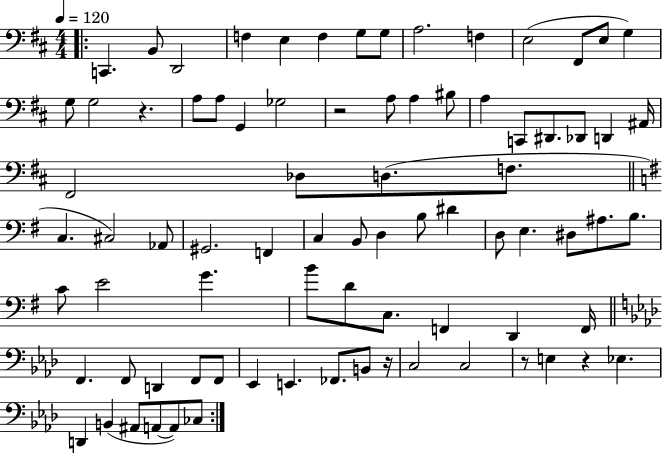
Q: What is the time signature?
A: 4/4